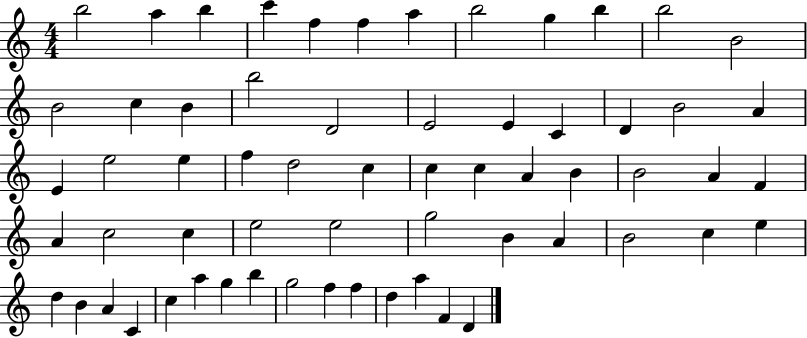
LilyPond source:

{
  \clef treble
  \numericTimeSignature
  \time 4/4
  \key c \major
  b''2 a''4 b''4 | c'''4 f''4 f''4 a''4 | b''2 g''4 b''4 | b''2 b'2 | \break b'2 c''4 b'4 | b''2 d'2 | e'2 e'4 c'4 | d'4 b'2 a'4 | \break e'4 e''2 e''4 | f''4 d''2 c''4 | c''4 c''4 a'4 b'4 | b'2 a'4 f'4 | \break a'4 c''2 c''4 | e''2 e''2 | g''2 b'4 a'4 | b'2 c''4 e''4 | \break d''4 b'4 a'4 c'4 | c''4 a''4 g''4 b''4 | g''2 f''4 f''4 | d''4 a''4 f'4 d'4 | \break \bar "|."
}